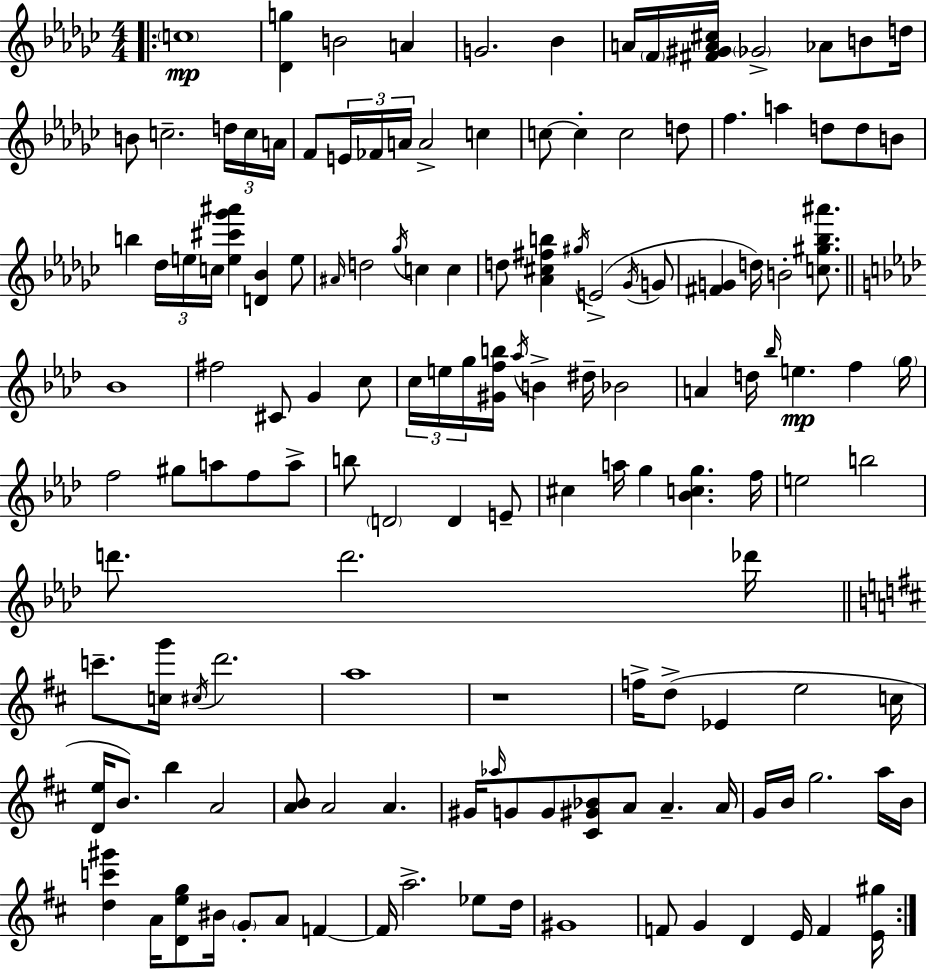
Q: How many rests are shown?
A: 1